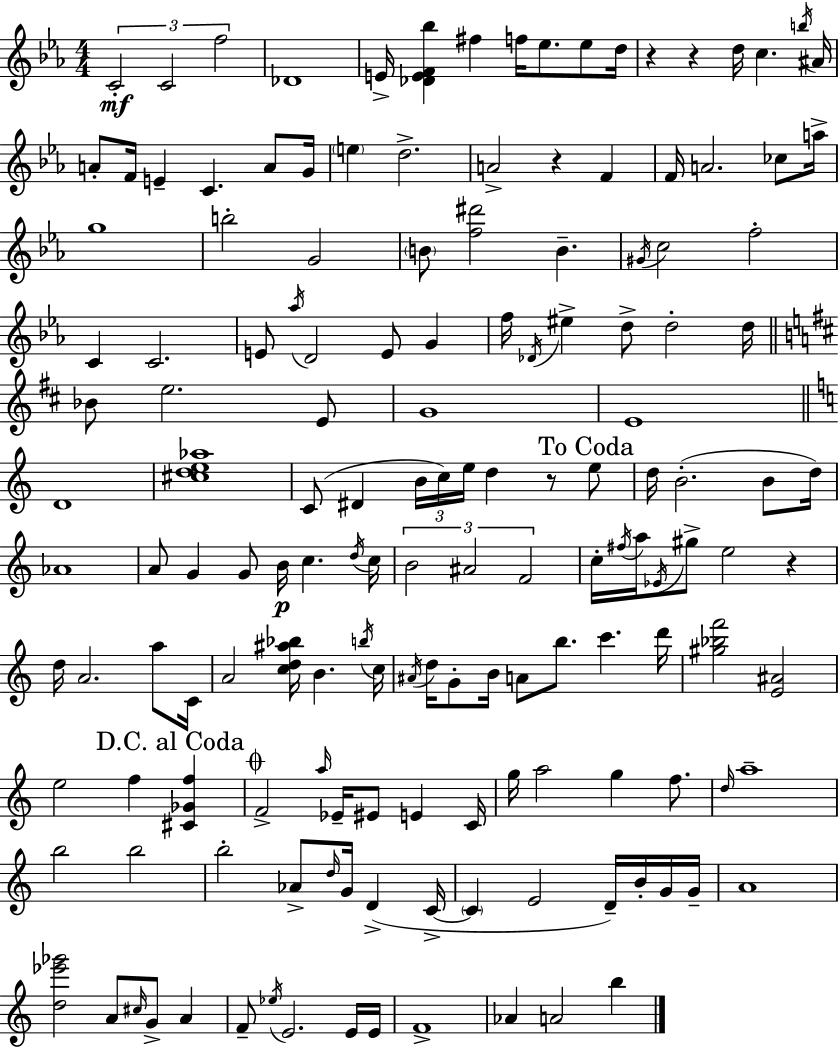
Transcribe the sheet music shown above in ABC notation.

X:1
T:
M:4/4
L:1/8
K:Eb
(3!mf!.C4 C4 f4 | _D8 | !accent!=E/2 [_D=EFb]2 ^f2 =f/2 _e3/2 _e =d/2 | z2 z2 d/2 c3 {/=b/2} ^A/2 |
.=A F/2 !tenuto!=E2 C3 =A G/2 | =e2 !accent!d6 | !accent!=A4 z2 F2 | F/2 =A6 _c !accent!=a/2 |
g8 | .=b4 G4 | =B [f^d']4 !tenuto!=B3 | {/^G/2} c4 .f4 |
C2 C6 | =E {/a/2} D4 =E G2 | f/2 {/_D/2} !accent!^e2 !accent!=d .=d4 =d/2 ||
K:D
_B e6 E | G8 | E8 ||
K:Am
D8 | [^cde_a]8 | (C ^D2 (3B/2 c/2) e/2 =d2 z e "^To Coda"| d/2 (.B6 B d/2) |
_A8 | A G2 G !p!B/2 c3 {/d/2} c/2 | (3B4 ^A4 F4 | .c/2 {/^f/2} a/2 {/_E/2} !accent!^g =e4 z2 |
d/2 A6 a C/2 | A4 [cd^a_b]/2 =B3 {/=b/2} c/2 | {/^A/2} d/2 .G B/2 =A b3/2 c'3 d'/2 | [^g_bf']4 [E^A]4 |
e4 f2 [^C_Gf]2 "^D.C. al Coda"| !coda!!accent!F4 {a/2} !tenuto!_E/2 ^E =E2 C/2 | g/2 a4 g2 f3/2 | {d/2} !tenuto!a8 |
b4 b4 | .b4 !accent!_A {d/2} G/2 (!accent!D2 !accent!C/2- | C2 E4 !tenuto!D/2) .B/2 G/2 !tenuto!G/2 | A8 |
[d_e'_g']4 A {^c/2} !accent!=G A2 | !tenuto!F {/_e/2} =E6 =E/2 =E/2 | !accent!F8 | _A2 =A4 b2 |]